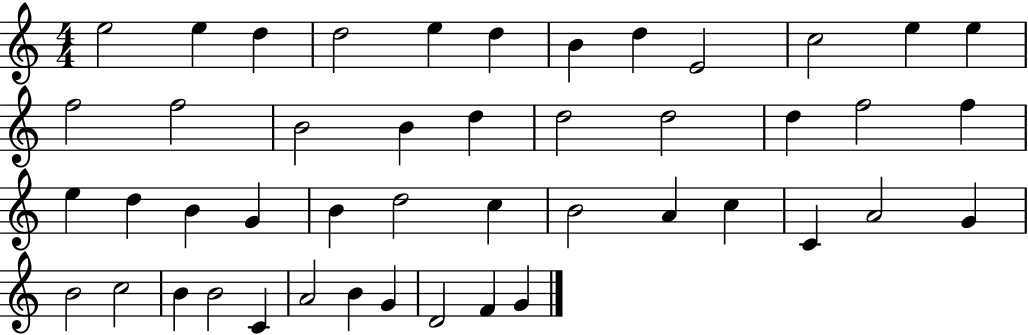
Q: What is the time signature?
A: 4/4